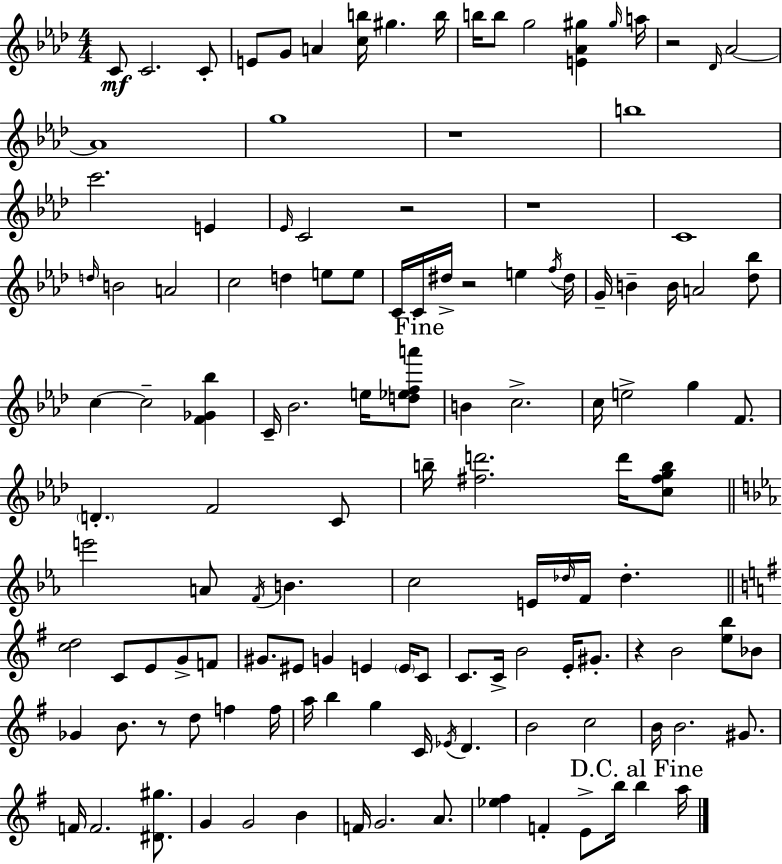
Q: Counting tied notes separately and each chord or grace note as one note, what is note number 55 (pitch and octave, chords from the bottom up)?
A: G5